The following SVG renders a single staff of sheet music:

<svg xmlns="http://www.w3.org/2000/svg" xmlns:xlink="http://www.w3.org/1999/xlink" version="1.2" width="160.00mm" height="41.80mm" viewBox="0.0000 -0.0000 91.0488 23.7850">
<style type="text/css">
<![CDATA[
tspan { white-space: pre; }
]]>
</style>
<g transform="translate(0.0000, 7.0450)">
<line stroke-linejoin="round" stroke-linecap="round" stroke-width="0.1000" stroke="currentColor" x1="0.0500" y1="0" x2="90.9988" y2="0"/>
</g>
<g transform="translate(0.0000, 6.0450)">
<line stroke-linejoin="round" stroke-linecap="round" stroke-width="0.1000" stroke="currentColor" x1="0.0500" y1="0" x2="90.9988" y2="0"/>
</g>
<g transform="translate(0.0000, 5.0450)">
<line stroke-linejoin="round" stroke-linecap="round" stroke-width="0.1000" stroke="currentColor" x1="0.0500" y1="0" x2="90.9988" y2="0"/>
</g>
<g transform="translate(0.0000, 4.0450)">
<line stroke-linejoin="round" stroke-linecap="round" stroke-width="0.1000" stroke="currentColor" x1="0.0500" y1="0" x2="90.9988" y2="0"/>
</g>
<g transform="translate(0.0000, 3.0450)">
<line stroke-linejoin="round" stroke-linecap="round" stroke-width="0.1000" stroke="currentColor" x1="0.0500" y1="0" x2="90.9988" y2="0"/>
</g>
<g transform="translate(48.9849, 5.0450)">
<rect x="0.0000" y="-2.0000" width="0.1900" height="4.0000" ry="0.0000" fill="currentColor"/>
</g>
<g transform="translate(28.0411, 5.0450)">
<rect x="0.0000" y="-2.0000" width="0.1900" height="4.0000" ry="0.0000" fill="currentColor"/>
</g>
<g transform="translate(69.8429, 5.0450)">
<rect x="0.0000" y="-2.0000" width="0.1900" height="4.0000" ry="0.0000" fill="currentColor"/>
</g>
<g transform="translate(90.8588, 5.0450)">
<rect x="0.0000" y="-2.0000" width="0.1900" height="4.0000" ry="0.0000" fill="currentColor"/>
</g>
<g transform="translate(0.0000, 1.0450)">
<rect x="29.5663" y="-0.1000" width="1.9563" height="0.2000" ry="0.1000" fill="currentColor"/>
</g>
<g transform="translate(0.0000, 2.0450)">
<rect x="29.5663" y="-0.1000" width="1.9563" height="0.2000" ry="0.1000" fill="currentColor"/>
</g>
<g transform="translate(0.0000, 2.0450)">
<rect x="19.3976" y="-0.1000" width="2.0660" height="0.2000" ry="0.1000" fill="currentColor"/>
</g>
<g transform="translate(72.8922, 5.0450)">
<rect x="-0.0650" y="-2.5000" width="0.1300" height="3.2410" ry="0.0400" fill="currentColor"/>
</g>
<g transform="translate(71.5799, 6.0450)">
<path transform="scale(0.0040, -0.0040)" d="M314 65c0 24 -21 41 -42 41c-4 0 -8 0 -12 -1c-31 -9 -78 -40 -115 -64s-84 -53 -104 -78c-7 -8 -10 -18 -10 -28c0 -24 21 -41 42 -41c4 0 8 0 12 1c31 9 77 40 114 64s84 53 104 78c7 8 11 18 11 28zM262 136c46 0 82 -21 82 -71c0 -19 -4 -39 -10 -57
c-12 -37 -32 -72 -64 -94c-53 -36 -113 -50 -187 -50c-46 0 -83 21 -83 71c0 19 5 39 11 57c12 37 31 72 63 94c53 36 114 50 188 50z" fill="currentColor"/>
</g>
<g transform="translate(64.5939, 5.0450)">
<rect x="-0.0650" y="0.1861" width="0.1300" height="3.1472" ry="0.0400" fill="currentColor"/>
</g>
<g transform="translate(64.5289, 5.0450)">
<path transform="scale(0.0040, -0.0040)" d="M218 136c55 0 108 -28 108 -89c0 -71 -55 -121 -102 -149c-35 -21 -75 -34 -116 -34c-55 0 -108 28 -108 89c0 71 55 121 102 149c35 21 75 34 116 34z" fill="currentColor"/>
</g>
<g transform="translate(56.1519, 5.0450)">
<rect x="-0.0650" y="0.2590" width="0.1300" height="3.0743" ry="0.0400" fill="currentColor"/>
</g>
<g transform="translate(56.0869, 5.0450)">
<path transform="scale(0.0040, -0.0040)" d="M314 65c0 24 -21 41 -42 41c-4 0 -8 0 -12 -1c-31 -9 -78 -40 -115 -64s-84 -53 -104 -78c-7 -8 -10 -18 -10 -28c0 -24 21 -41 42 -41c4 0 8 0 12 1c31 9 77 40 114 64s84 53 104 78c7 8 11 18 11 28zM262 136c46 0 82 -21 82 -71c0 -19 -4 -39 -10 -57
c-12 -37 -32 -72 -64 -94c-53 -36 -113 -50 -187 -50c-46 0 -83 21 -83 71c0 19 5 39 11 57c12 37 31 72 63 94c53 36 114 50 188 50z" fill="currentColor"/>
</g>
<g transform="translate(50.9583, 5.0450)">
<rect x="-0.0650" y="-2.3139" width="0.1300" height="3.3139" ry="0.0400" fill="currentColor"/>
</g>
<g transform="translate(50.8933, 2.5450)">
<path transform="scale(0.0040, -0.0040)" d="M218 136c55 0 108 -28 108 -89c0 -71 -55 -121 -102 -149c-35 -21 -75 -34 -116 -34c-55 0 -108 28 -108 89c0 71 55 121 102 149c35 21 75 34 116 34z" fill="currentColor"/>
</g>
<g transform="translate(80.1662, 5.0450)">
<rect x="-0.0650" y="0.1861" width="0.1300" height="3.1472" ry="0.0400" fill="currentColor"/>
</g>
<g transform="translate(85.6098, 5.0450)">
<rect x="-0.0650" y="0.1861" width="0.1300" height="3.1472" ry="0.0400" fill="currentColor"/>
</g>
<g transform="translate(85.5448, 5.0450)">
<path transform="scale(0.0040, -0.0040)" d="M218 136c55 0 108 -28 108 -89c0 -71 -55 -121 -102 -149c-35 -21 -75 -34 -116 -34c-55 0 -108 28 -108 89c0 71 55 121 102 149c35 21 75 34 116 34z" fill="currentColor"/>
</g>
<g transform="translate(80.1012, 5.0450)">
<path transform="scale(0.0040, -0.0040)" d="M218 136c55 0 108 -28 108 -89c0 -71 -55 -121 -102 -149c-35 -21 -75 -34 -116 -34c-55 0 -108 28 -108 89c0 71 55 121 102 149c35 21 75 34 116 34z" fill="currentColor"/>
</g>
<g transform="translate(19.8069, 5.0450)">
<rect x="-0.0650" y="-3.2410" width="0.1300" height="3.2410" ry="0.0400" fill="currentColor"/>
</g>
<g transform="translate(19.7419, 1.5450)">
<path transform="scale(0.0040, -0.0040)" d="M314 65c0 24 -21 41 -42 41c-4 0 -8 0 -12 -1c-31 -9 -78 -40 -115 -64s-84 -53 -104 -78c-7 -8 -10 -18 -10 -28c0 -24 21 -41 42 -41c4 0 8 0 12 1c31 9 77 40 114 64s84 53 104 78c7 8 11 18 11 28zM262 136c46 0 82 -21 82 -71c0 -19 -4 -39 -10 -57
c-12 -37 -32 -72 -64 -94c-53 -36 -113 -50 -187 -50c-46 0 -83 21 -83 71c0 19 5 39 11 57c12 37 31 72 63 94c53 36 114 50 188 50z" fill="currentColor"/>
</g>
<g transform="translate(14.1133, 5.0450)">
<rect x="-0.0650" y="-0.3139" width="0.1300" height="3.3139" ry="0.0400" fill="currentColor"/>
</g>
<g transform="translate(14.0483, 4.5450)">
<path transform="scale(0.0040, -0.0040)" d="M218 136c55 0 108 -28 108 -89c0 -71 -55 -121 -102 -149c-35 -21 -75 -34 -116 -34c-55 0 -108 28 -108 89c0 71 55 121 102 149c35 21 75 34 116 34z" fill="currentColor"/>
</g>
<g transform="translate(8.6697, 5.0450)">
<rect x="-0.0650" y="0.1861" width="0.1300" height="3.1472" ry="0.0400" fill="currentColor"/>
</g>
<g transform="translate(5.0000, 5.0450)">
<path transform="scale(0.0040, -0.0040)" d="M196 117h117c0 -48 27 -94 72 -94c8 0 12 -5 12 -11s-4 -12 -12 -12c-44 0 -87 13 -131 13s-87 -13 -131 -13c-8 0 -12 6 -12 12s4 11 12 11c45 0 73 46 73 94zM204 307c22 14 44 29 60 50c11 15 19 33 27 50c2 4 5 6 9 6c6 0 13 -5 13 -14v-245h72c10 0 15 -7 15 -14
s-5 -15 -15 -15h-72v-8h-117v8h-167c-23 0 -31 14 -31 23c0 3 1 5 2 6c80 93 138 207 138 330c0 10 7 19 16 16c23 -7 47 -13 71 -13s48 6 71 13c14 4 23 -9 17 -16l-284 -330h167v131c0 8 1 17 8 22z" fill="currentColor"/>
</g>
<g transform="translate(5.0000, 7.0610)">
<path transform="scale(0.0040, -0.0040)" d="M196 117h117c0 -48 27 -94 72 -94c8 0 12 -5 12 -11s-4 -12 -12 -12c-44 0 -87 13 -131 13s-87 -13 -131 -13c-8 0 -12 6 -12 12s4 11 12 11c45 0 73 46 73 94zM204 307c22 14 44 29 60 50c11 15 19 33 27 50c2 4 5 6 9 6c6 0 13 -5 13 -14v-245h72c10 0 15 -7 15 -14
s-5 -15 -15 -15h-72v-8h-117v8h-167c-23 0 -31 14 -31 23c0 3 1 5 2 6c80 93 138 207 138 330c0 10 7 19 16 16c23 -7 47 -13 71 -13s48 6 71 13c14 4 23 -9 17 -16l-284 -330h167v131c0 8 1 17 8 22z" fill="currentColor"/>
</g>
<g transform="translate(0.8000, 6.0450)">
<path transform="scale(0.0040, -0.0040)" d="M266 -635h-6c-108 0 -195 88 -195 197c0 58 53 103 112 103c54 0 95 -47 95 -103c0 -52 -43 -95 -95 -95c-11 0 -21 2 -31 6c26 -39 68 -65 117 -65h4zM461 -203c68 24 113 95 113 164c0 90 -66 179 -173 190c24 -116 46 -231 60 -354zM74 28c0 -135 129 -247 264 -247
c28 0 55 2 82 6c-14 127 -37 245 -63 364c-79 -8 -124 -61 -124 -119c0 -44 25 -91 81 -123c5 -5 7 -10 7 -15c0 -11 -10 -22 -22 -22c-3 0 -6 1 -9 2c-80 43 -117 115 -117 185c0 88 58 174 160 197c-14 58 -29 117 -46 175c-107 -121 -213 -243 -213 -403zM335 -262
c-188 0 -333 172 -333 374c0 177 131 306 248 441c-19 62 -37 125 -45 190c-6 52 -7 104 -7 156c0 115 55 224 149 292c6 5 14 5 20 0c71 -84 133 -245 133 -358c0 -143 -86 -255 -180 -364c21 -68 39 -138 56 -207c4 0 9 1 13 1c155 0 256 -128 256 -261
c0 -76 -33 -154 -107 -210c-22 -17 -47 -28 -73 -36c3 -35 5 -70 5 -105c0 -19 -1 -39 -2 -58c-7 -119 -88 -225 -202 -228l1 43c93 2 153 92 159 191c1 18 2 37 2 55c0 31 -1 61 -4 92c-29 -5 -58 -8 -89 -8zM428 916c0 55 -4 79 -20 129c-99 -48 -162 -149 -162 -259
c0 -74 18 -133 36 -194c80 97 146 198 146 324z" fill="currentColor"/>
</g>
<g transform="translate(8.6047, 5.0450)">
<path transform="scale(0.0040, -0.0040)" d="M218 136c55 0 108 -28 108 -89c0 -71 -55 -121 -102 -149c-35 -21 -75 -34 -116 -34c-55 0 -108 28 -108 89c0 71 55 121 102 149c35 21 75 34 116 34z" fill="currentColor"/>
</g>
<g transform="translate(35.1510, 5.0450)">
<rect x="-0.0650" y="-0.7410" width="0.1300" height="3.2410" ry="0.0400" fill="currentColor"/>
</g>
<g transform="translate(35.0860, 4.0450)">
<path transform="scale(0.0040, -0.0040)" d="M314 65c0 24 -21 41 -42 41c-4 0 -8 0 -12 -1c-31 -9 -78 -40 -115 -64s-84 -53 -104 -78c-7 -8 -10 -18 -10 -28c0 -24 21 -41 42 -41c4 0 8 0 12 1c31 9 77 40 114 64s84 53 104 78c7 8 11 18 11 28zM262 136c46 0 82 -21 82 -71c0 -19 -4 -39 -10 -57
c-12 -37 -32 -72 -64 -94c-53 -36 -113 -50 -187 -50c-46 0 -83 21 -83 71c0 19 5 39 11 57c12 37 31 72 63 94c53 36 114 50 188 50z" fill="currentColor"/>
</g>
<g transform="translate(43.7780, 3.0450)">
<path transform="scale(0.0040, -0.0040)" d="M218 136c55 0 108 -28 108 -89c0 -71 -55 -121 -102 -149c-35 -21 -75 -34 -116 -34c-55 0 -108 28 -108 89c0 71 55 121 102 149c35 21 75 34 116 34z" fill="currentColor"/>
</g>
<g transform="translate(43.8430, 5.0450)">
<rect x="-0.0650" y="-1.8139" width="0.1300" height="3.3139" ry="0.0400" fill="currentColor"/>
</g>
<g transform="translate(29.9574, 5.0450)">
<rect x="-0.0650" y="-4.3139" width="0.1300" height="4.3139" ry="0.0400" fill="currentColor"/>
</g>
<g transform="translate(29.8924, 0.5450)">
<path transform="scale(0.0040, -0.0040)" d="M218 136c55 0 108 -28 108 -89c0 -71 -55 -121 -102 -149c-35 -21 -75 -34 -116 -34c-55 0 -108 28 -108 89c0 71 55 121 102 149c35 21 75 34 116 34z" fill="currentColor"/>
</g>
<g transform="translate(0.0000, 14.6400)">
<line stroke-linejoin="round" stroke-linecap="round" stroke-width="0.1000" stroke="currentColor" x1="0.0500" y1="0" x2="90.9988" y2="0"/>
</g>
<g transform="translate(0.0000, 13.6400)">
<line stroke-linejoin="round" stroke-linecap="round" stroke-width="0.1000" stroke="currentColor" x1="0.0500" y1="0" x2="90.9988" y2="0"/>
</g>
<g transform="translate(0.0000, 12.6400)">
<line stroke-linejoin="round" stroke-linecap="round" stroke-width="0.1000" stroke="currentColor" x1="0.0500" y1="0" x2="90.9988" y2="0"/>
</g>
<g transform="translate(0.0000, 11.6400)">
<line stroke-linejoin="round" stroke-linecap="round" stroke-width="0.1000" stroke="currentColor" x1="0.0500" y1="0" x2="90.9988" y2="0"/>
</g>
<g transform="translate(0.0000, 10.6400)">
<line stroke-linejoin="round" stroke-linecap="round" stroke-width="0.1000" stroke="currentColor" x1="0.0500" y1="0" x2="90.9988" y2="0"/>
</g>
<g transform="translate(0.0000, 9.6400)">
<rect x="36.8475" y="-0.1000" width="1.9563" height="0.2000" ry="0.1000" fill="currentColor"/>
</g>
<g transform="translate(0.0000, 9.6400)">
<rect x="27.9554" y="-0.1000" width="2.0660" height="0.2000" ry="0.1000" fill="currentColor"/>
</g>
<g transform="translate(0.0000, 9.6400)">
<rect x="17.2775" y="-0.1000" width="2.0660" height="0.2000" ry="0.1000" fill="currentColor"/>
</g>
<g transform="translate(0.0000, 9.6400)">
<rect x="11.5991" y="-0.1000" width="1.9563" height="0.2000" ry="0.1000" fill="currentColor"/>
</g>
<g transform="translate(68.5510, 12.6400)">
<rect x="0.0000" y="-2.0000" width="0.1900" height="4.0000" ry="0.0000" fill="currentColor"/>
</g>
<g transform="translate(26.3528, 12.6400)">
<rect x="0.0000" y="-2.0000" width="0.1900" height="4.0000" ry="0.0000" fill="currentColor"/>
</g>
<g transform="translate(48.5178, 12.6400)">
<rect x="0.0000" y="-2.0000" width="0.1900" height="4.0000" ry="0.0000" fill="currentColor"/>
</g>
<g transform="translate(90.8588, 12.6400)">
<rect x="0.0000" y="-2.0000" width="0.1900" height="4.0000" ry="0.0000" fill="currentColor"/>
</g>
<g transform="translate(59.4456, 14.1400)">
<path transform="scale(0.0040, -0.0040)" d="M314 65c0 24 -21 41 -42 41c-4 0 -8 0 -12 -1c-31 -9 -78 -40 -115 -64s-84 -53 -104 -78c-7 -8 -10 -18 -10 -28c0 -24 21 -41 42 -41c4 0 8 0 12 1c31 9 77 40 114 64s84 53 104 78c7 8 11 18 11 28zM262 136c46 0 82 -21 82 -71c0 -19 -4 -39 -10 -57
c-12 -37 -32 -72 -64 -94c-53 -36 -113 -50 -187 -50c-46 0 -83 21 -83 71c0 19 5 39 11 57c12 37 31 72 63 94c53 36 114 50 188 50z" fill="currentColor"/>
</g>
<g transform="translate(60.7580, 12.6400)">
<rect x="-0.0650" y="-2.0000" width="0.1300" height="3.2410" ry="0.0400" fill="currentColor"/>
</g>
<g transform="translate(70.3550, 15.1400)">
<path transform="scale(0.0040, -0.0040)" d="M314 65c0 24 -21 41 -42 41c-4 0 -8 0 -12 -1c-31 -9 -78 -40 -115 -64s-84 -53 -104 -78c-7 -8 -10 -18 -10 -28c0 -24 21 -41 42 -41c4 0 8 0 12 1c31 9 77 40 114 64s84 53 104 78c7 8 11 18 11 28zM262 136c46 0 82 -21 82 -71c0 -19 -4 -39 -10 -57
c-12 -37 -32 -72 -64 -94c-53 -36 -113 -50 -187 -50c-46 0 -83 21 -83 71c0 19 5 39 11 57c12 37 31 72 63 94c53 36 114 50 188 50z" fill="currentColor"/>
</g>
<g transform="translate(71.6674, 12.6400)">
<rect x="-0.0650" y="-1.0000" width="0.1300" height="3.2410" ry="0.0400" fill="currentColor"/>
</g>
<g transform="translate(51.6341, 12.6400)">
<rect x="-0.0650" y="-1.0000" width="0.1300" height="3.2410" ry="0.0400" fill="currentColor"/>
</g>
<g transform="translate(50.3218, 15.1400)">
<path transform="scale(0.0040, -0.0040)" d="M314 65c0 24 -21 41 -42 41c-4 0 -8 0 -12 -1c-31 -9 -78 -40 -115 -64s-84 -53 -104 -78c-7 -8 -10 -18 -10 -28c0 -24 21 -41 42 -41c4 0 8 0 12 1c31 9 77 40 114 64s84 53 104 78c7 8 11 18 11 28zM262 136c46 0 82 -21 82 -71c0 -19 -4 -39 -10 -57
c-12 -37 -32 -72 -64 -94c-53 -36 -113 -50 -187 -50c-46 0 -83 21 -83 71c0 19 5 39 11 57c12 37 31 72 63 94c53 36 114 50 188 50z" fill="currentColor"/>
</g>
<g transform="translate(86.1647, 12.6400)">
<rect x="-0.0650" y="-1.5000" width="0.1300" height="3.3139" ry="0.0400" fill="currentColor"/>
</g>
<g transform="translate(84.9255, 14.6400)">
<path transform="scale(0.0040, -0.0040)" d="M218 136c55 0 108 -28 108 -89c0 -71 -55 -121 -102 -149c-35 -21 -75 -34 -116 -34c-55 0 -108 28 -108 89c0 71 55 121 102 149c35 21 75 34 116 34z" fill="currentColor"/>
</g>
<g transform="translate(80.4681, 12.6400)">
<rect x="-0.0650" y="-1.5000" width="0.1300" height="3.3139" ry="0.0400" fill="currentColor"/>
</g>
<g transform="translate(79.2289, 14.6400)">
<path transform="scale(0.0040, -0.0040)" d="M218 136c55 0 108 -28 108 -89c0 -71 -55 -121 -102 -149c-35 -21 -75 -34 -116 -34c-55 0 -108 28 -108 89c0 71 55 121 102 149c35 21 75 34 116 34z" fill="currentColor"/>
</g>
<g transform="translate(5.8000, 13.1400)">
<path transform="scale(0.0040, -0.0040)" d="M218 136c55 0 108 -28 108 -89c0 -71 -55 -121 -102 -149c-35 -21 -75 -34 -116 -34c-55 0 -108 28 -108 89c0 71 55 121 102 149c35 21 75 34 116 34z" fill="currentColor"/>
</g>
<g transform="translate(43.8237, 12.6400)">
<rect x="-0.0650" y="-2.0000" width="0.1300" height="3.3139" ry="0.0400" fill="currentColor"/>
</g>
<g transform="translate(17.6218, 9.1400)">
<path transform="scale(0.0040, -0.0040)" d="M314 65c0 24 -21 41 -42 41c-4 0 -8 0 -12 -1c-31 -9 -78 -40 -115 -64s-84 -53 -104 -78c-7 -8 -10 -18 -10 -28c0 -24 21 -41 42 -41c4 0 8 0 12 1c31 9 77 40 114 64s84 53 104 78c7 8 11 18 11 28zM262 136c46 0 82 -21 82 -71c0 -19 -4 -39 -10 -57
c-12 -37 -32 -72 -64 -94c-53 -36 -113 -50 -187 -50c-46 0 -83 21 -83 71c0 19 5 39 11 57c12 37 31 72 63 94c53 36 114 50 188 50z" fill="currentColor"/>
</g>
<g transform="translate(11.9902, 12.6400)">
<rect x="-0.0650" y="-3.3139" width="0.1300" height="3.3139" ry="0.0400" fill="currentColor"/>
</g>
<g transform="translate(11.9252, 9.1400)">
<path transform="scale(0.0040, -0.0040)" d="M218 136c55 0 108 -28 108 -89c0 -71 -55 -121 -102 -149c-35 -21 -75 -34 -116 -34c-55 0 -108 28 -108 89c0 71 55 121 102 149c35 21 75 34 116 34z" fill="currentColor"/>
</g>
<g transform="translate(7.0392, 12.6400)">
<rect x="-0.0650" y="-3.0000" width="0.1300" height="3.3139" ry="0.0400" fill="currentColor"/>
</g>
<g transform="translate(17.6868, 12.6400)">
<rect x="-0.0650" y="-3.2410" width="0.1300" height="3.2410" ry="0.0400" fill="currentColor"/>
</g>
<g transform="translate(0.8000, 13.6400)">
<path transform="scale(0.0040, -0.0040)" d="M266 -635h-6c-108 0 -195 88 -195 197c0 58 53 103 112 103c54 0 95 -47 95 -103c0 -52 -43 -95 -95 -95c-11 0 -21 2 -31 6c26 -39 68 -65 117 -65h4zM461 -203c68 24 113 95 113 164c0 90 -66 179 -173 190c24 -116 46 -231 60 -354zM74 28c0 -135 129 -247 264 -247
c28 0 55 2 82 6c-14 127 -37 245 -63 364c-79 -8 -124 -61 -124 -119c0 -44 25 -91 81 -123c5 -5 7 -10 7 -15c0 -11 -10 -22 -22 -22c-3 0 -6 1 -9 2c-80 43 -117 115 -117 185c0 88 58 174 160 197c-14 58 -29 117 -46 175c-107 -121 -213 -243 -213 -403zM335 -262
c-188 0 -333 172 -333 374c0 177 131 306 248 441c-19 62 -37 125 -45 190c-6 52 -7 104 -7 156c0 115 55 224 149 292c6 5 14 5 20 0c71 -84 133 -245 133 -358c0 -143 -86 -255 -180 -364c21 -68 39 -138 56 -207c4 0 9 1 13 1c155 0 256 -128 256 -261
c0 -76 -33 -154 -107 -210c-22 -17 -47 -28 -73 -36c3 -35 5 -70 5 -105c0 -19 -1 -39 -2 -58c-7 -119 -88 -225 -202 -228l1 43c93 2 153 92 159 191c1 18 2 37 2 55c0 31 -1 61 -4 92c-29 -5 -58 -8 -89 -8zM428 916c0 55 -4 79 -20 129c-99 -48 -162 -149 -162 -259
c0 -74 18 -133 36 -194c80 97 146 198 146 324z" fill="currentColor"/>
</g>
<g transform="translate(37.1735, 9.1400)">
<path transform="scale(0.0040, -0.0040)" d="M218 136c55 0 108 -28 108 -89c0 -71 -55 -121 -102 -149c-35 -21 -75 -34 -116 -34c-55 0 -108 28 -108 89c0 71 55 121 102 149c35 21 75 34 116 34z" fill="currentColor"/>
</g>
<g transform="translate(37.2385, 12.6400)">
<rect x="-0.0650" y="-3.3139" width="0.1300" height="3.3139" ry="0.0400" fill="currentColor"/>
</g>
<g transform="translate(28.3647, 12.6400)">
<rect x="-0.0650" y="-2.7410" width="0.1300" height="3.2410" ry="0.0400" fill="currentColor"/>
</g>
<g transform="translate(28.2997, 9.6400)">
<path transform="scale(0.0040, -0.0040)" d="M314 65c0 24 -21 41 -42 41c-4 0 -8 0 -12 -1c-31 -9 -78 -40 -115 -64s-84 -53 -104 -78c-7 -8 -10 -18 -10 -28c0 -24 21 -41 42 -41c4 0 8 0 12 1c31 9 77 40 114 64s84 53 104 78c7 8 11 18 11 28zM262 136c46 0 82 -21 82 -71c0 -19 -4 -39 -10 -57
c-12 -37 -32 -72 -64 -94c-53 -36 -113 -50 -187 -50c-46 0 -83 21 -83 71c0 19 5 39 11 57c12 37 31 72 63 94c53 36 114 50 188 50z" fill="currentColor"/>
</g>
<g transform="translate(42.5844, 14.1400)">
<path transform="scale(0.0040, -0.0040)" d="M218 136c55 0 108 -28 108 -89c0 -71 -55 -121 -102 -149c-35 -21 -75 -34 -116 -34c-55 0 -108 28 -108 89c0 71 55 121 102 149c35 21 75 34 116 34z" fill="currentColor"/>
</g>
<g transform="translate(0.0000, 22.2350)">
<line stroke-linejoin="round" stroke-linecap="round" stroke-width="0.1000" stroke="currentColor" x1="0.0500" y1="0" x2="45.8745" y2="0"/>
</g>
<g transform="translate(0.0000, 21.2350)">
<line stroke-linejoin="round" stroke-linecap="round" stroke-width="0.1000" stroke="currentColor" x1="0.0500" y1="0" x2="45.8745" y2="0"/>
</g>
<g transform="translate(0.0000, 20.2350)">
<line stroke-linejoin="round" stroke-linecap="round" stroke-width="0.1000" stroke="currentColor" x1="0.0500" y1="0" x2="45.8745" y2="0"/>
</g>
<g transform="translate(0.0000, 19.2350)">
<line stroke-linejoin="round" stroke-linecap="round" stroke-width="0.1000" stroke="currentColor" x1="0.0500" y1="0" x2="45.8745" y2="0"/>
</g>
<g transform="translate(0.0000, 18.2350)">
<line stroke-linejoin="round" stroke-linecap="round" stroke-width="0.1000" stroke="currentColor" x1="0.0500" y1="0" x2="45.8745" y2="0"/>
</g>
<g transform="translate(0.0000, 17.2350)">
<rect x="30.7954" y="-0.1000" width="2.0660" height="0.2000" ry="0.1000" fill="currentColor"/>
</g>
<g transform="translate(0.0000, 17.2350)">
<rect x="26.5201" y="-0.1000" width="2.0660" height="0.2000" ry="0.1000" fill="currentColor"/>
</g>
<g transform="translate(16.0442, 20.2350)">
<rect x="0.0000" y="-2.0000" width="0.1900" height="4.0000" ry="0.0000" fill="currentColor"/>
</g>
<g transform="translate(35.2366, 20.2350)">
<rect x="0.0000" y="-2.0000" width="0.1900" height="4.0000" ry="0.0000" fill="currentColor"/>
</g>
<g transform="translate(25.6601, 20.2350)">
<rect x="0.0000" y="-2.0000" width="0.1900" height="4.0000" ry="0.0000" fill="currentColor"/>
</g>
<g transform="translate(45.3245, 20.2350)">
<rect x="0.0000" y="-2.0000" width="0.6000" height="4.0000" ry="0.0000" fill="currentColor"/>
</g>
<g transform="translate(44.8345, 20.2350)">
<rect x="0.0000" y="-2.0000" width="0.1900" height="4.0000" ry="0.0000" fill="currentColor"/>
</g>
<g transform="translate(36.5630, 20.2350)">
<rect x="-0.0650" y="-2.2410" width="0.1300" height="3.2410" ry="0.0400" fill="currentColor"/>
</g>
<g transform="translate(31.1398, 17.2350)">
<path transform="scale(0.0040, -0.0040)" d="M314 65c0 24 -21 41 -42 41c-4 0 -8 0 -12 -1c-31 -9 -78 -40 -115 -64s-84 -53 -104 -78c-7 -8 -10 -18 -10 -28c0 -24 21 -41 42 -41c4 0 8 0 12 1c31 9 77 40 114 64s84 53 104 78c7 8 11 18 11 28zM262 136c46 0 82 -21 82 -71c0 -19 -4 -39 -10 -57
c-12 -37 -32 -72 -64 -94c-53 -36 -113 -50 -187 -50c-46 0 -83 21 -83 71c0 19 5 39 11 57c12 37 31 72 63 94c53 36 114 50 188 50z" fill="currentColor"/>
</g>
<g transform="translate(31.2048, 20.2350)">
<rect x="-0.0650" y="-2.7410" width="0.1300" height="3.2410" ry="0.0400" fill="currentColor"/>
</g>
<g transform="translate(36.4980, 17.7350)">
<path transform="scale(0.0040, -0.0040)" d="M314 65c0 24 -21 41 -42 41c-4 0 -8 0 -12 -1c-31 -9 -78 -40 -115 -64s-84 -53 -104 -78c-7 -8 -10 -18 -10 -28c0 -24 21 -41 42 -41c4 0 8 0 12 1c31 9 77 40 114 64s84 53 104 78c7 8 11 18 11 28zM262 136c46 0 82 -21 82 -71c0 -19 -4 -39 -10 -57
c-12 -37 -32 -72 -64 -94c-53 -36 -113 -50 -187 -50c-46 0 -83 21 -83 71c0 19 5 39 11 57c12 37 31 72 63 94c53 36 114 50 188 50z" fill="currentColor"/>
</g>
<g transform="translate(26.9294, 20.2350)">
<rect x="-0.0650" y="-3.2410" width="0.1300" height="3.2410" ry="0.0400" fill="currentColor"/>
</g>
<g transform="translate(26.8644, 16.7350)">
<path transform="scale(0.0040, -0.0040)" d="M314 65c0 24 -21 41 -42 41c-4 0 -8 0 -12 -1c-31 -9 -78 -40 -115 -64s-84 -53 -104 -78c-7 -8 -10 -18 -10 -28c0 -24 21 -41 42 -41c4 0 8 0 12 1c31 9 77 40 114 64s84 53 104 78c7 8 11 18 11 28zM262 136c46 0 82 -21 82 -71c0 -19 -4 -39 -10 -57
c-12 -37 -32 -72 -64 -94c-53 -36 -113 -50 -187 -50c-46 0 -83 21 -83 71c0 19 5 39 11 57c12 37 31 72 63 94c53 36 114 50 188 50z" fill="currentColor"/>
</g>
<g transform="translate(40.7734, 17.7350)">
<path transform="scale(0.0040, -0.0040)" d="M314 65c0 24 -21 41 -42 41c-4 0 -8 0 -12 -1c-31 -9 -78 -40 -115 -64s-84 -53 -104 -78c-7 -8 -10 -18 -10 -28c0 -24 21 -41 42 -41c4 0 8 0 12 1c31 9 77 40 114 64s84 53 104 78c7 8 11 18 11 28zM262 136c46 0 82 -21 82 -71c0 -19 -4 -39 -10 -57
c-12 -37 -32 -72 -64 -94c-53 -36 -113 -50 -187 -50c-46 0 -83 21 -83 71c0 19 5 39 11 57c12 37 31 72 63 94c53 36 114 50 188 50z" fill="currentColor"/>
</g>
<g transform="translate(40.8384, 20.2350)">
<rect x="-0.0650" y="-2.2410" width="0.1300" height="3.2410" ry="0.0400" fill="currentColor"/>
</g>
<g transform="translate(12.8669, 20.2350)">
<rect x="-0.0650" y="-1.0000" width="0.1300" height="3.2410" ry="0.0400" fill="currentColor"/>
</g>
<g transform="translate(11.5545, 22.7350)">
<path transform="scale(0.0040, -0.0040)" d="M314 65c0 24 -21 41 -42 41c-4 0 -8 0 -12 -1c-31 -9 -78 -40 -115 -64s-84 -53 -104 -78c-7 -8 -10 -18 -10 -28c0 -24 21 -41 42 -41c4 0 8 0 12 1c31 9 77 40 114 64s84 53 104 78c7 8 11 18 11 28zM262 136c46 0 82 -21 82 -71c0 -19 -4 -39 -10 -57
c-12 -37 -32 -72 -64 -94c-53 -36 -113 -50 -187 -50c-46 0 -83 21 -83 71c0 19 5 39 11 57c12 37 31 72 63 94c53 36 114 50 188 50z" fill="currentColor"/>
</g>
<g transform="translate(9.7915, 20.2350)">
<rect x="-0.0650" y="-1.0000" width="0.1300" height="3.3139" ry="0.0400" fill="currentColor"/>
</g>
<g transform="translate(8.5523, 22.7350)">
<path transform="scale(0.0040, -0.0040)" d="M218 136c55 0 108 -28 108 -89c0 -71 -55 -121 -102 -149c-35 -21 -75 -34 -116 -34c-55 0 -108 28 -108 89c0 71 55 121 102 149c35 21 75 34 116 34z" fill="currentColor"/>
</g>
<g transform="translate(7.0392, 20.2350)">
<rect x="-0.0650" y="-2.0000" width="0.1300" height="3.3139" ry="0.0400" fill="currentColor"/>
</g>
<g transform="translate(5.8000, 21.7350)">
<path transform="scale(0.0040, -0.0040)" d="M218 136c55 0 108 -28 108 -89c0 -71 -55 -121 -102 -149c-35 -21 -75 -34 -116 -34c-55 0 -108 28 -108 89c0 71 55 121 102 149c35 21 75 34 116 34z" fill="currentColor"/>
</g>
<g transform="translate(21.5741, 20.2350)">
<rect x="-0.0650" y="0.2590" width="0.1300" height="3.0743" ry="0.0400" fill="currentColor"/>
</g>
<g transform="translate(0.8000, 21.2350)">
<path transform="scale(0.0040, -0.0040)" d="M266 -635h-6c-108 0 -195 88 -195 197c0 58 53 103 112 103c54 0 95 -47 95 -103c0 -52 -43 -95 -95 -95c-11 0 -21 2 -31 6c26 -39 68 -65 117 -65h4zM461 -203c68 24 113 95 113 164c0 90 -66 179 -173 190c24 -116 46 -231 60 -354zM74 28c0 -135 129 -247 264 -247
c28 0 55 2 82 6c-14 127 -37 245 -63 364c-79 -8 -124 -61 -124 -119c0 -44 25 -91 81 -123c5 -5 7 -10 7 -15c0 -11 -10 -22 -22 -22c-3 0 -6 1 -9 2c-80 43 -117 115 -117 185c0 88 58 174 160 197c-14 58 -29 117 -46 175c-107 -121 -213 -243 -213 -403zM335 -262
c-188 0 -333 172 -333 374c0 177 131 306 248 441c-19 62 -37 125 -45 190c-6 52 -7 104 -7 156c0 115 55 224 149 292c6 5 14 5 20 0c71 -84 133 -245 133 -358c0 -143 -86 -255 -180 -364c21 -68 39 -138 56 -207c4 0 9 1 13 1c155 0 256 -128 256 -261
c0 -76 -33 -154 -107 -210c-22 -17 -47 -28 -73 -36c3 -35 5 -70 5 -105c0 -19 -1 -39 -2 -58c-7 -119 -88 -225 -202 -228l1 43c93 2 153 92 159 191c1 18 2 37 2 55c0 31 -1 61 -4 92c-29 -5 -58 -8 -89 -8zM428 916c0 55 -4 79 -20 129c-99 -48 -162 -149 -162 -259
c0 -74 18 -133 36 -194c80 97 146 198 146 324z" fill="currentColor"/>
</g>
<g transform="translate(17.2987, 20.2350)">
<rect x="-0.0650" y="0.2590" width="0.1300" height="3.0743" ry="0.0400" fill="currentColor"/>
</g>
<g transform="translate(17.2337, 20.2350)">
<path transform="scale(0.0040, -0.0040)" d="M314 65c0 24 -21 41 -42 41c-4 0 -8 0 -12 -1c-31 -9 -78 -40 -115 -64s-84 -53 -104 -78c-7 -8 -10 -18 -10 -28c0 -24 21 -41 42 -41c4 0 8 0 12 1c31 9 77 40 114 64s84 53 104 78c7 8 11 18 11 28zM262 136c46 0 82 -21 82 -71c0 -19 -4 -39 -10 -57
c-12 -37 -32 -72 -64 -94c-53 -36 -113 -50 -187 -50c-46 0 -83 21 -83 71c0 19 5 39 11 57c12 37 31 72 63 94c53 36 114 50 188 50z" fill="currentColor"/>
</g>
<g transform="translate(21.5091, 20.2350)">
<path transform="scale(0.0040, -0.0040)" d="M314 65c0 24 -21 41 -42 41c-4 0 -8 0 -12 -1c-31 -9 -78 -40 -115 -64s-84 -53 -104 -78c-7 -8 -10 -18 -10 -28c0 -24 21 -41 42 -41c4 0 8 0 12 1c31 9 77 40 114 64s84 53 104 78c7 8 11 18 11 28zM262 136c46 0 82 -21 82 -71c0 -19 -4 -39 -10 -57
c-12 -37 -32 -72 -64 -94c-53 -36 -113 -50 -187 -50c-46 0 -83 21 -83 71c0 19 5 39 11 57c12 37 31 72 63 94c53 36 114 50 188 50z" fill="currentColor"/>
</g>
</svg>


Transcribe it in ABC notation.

X:1
T:
M:4/4
L:1/8
K:C
B2 c2 b4 | d'2 d4 f2 | g2 B4 B2 | G4 B2 B2 |
A2 b2 b4 | a4 b2 F2 | D4 F4 | D4 E2 E2 |
F2 D2 D4 | B4 B4 | b4 a4 | g4 g4 |]